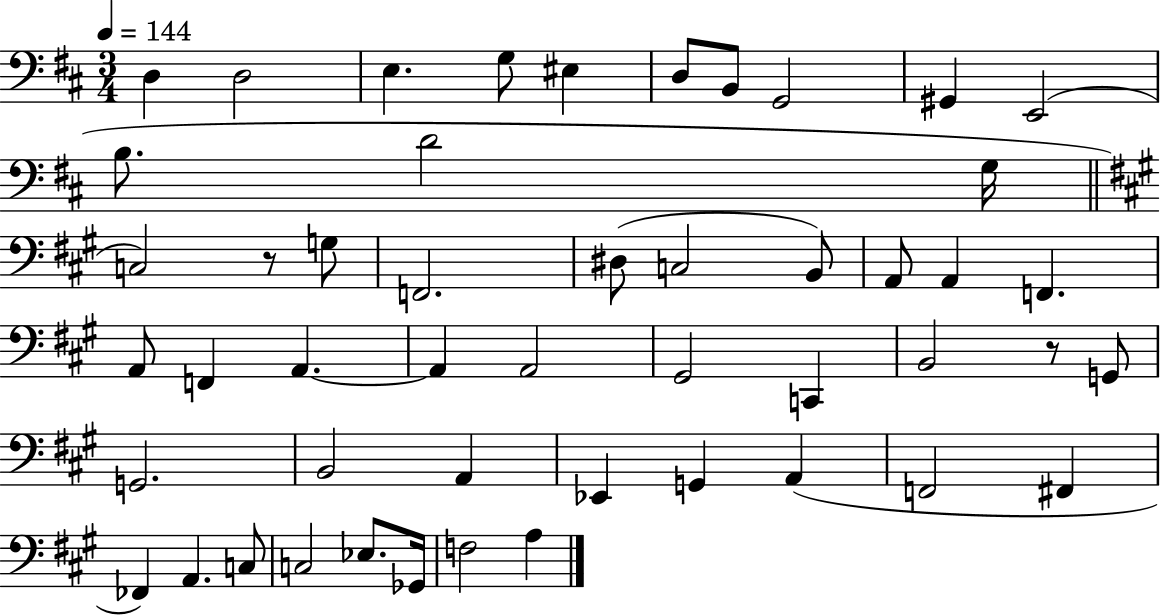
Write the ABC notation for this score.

X:1
T:
M:3/4
L:1/8
Q:1/4=144
K:D clef=bass
D,2 D,4 | E,3 G, ^E,2 | D, B,, G,,4 | ^G,,2 (E,,4 |
B,3/2 D4 G,/2 ||
K:A clef=bass
=C,4) z =G, | =F,,6 | (^D, =C,4 B,,) | A,, A,,2 =F,,3 |
A,, =F,,2 A,,3- | A,,2 A,,4 | G,,4 =C,,2 | B,,4 z =G,, |
=G,,6 | B,,4 A,,2 | _E,,2 =G,,2 (A,,2 | =F,,4 ^F,,2 |
_F,,2) A,,3 =C, | =C,4 _E,3/2 _G,,/2 | =F,4 A,2 |]